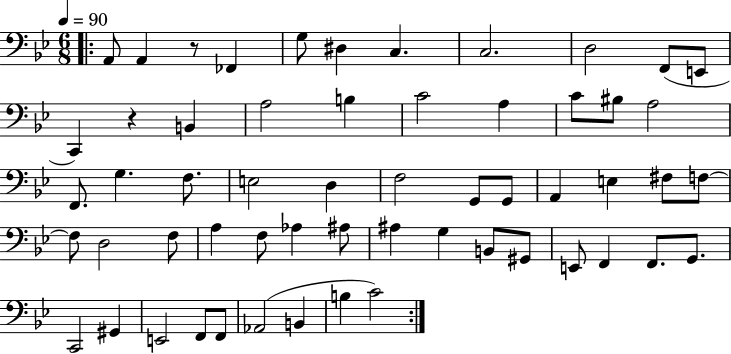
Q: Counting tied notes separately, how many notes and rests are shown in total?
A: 57